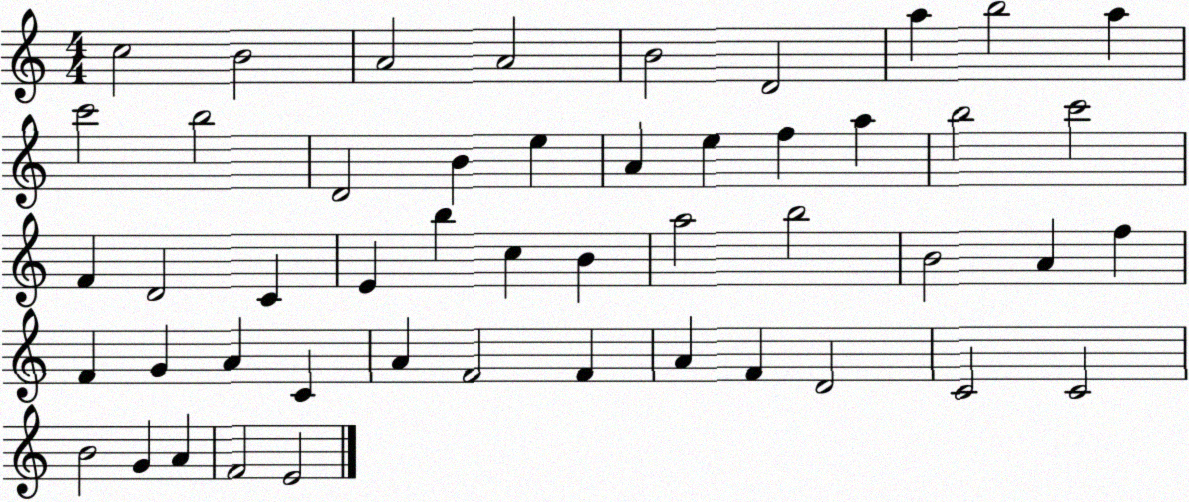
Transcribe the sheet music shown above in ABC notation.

X:1
T:
M:4/4
L:1/8
K:C
c4 B4 | A4 A4 | B4 D4 | a2 b4 a2 |
c'4 b4 | D4 B2 e2 | A2 e2 f2 a2 | b4 c'4 |
F2 D4 C2 | E2 b2 c2 B2 | a4 b4 | B4 A2 f2 |
F2 G2 A2 C2 | A2 F4 F2 | A2 F2 D4 | C4 C4 |
B4 G2 A2 | F4 E4 |]